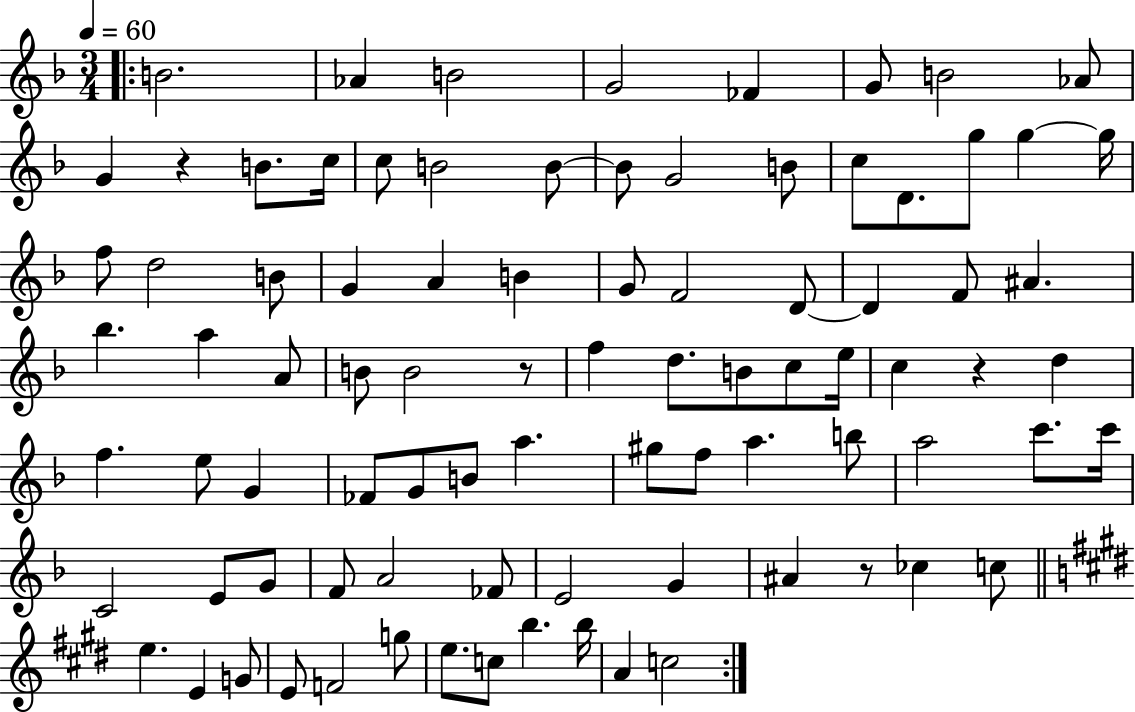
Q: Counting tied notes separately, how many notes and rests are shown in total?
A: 87